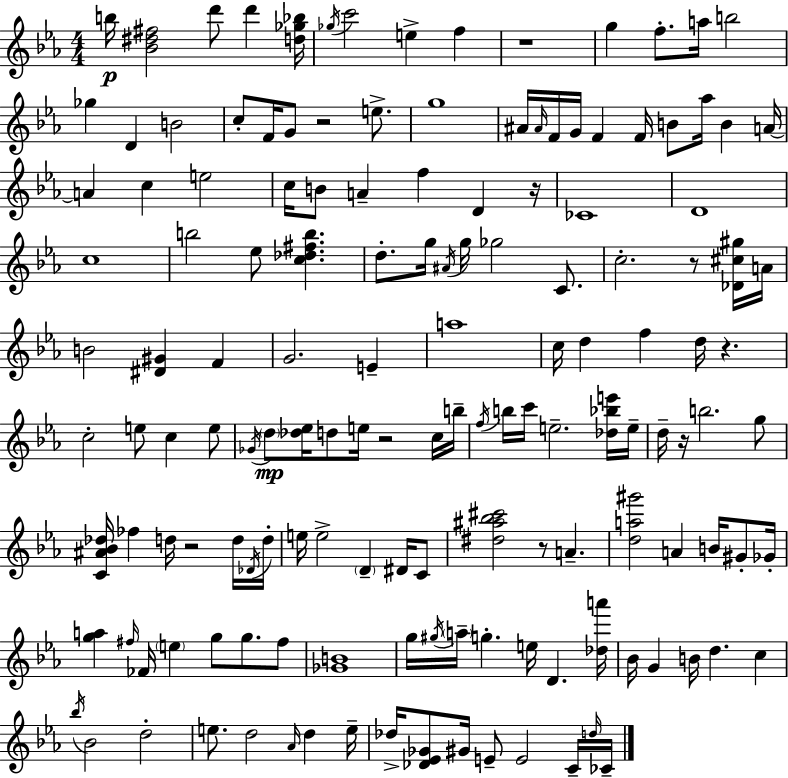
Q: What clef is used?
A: treble